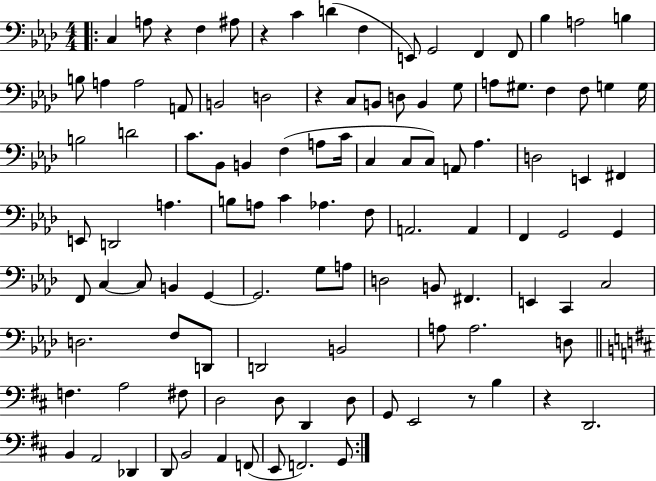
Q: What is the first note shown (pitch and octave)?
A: C3